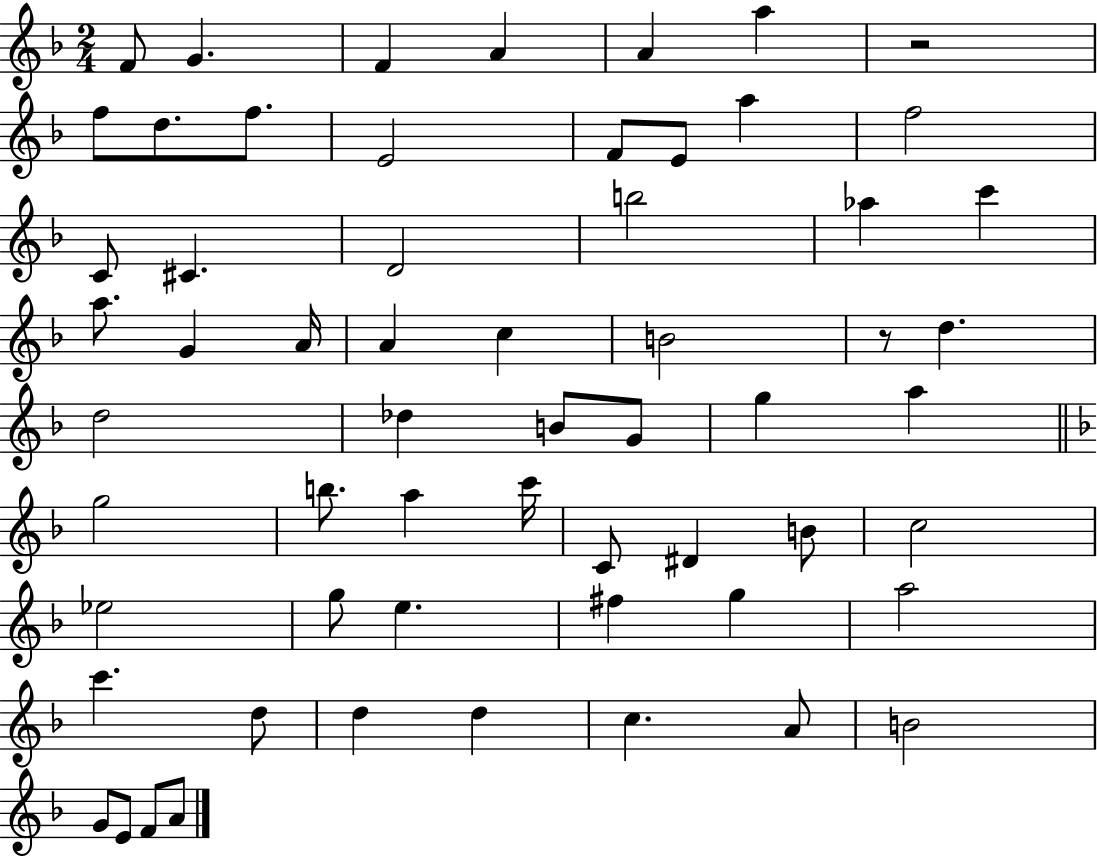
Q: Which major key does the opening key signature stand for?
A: F major